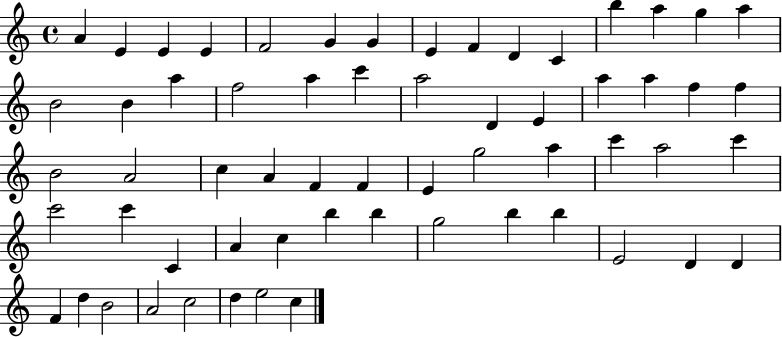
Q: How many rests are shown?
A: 0